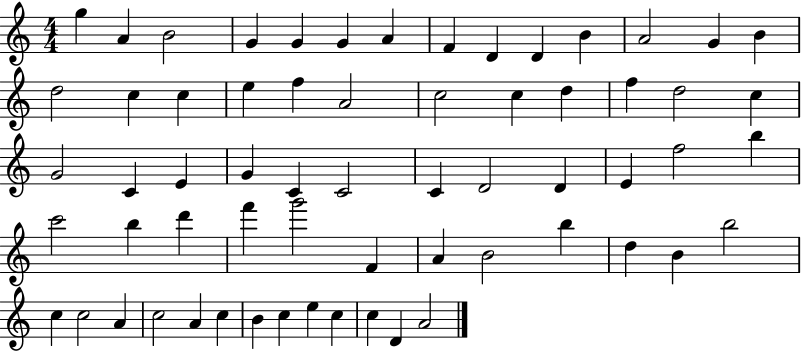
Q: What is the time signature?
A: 4/4